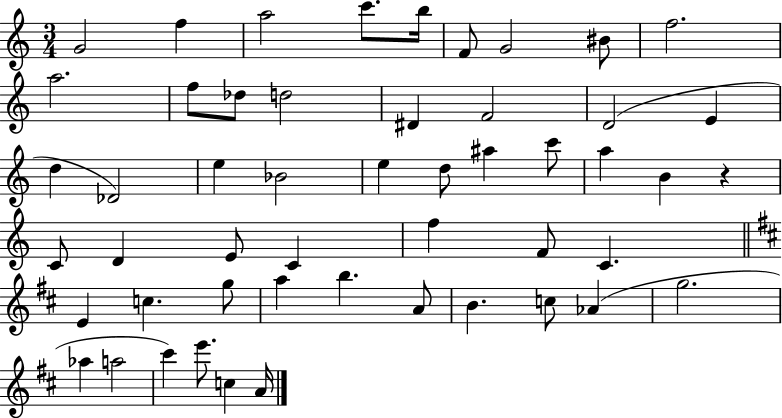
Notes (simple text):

G4/h F5/q A5/h C6/e. B5/s F4/e G4/h B#4/e F5/h. A5/h. F5/e Db5/e D5/h D#4/q F4/h D4/h E4/q D5/q Db4/h E5/q Bb4/h E5/q D5/e A#5/q C6/e A5/q B4/q R/q C4/e D4/q E4/e C4/q F5/q F4/e C4/q. E4/q C5/q. G5/e A5/q B5/q. A4/e B4/q. C5/e Ab4/q G5/h. Ab5/q A5/h C#6/q E6/e. C5/q A4/s